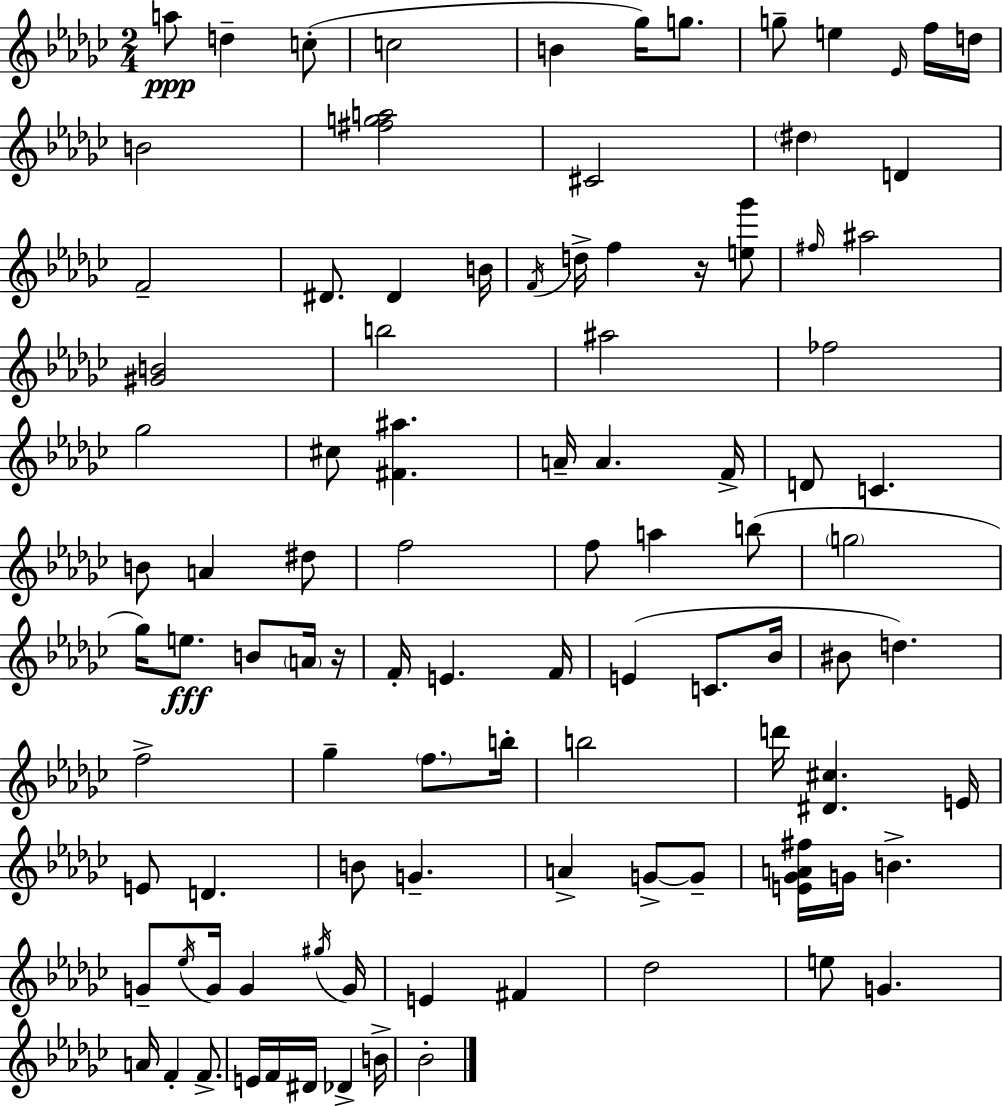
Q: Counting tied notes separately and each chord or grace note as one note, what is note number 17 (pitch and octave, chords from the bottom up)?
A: D4